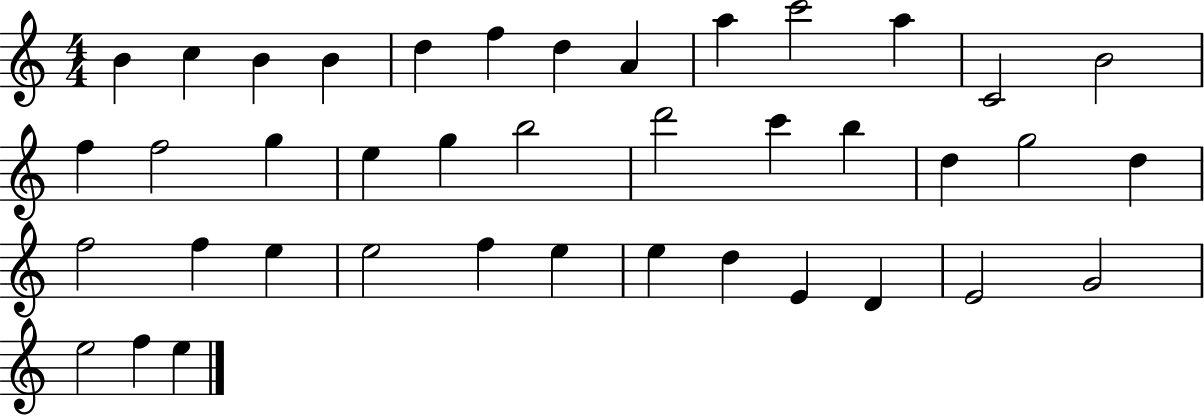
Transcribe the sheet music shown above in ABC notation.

X:1
T:
M:4/4
L:1/8
K:C
B2 c2 B2 B2 | d2 f2 d2 A2 | a2 c'4 a2 | C4 B4 |
f2 f4 g2 | e2 g2 b4 | d'4 c'2 b2 | d2 g4 d2 |
f4 f2 e2 | e4 f2 e2 | e2 d2 E2 D2 | E4 G4 |
e4 f2 e2 |]